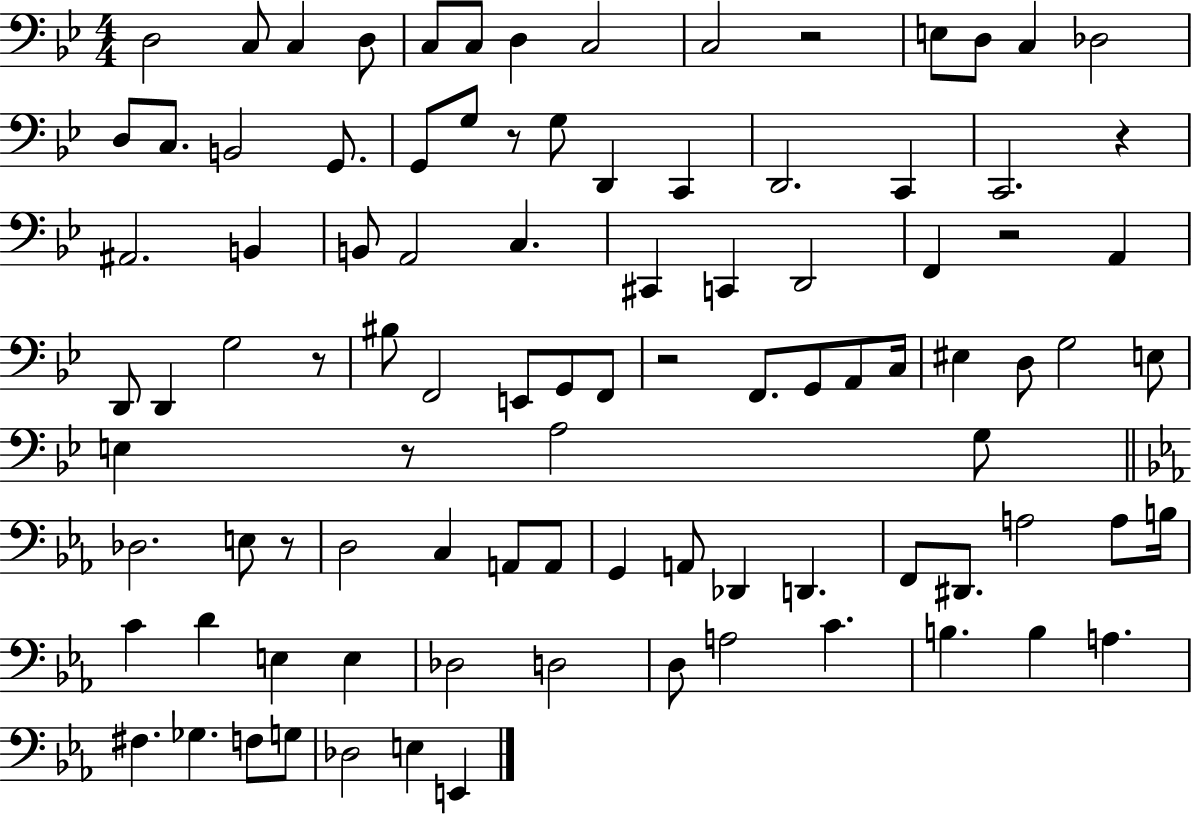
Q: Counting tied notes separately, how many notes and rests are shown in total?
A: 96